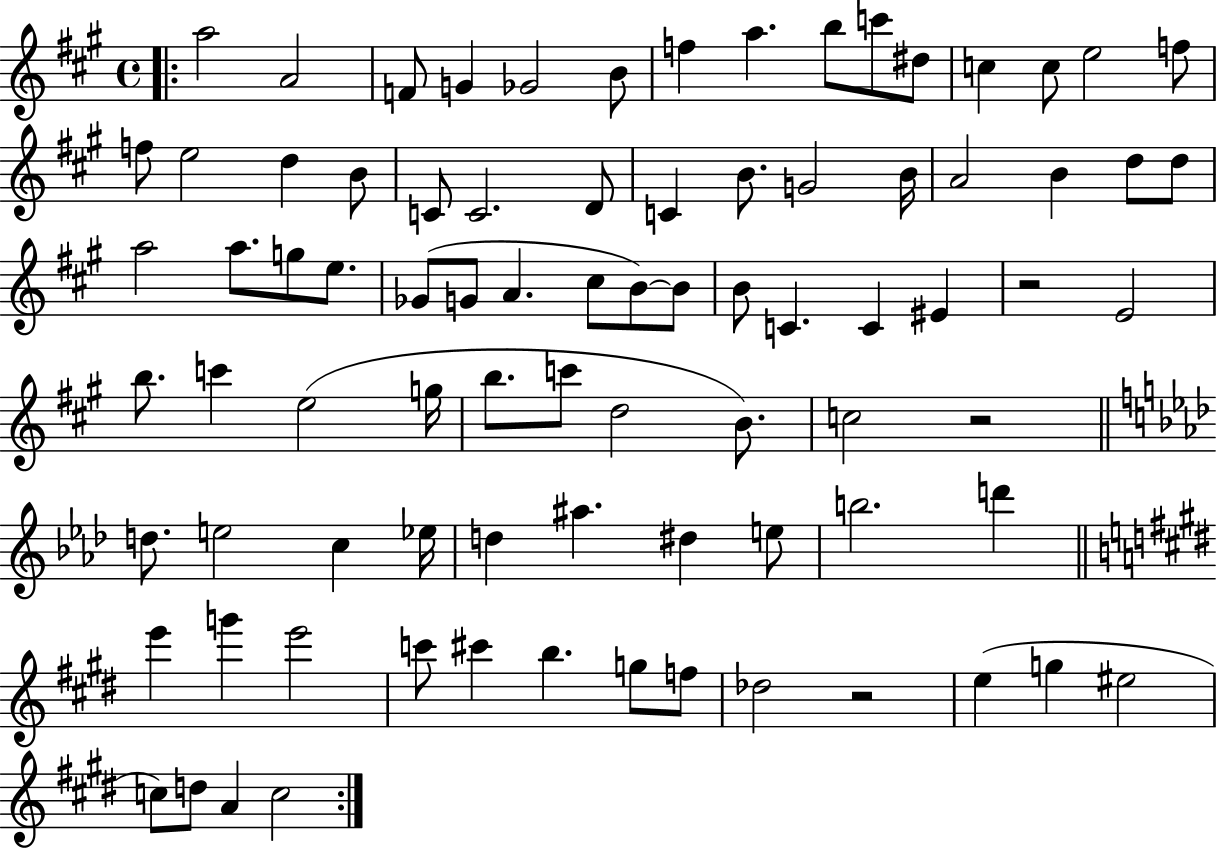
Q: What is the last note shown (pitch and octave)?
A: C5